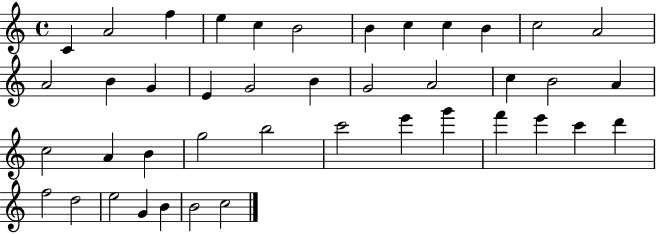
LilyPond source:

{
  \clef treble
  \time 4/4
  \defaultTimeSignature
  \key c \major
  c'4 a'2 f''4 | e''4 c''4 b'2 | b'4 c''4 c''4 b'4 | c''2 a'2 | \break a'2 b'4 g'4 | e'4 g'2 b'4 | g'2 a'2 | c''4 b'2 a'4 | \break c''2 a'4 b'4 | g''2 b''2 | c'''2 e'''4 g'''4 | f'''4 e'''4 c'''4 d'''4 | \break f''2 d''2 | e''2 g'4 b'4 | b'2 c''2 | \bar "|."
}